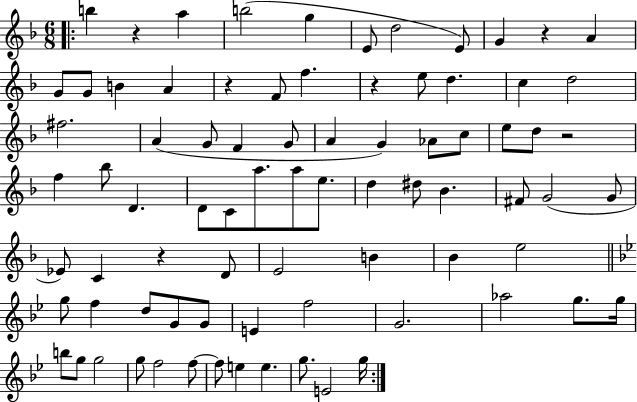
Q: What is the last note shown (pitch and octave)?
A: G5